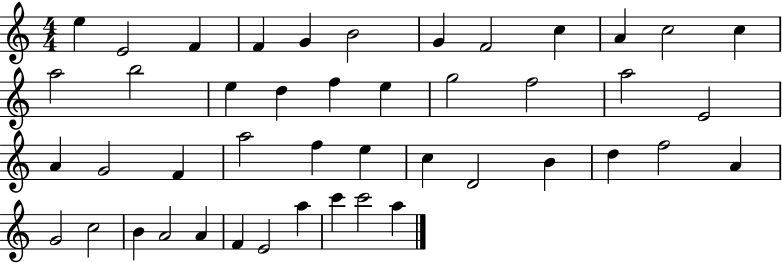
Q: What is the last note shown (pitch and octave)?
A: A5